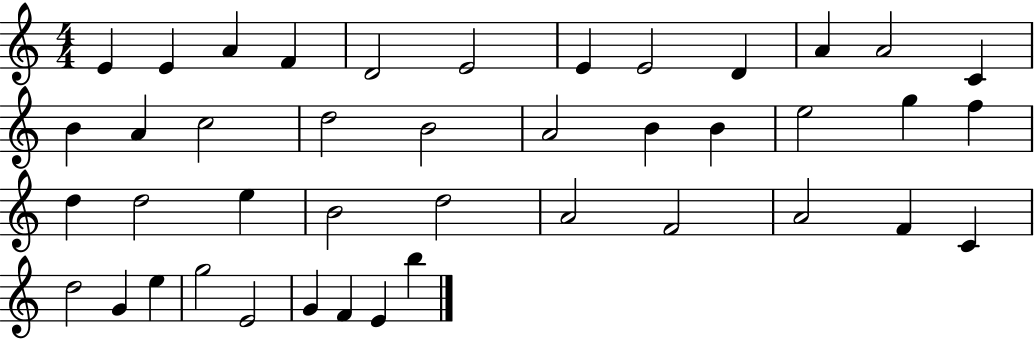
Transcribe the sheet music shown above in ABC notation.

X:1
T:
M:4/4
L:1/8
K:C
E2 E2 A2 F2 | D4 E4 | E2 E4 D2 | A2 A4 C2 |
B2 A2 c4 | d4 B4 | A4 B2 B2 | e4 g2 f2 |
d2 d4 e2 | B4 d4 | A4 F4 | A4 F2 C2 |
d4 G2 e2 | g4 E4 | G2 F2 E2 b2 |]